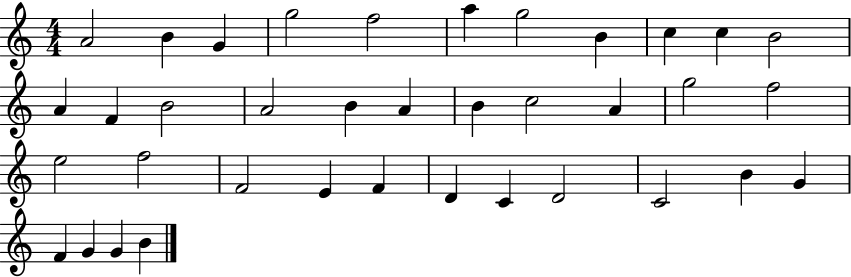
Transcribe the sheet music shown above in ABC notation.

X:1
T:
M:4/4
L:1/8
K:C
A4 B2 G2 | g4 f4 | a2 g4 B2 | c2 c2 B4 |
A2 F2 B4 | A4 B2 A2 | B2 c4 A2 | g4 f4 |
e4 f4 | F4 E2 F2 | D2 C2 D4 | C4 B2 G2 |
F2 G2 G2 B2 |]